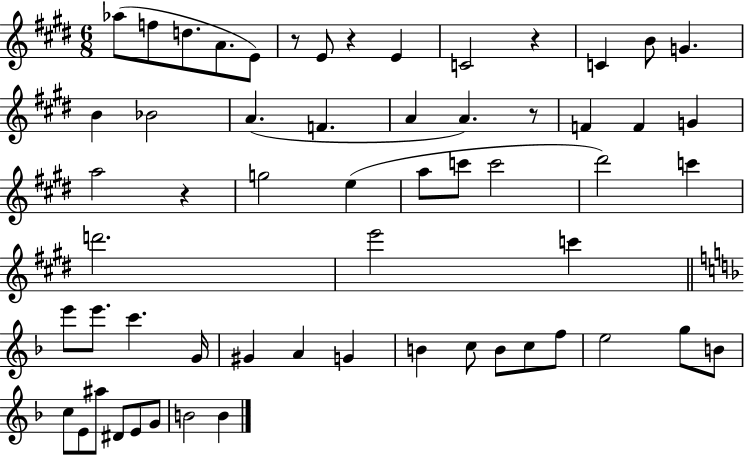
X:1
T:
M:6/8
L:1/8
K:E
(_a =f =d3/2 =A3/2 E) | z E z2 E2 | =C4 z2 | =C2 B =G3 |
B2 _B4 | (A3 =F3 | A2 A3) z | =F2 =F2 =G2 |
a4 z2 | =g4 (e2 | a =c' =c'4 | d'4) =c'2 |
=d'6 | e'4 =c'2 ||
K:Dm
e' e'3/2 c'3 G/2 | ^G2 A2 =G2 | =B2 c =B c f | e4 g =B |
c E ^a ^D E G | =B4 =B2 |]